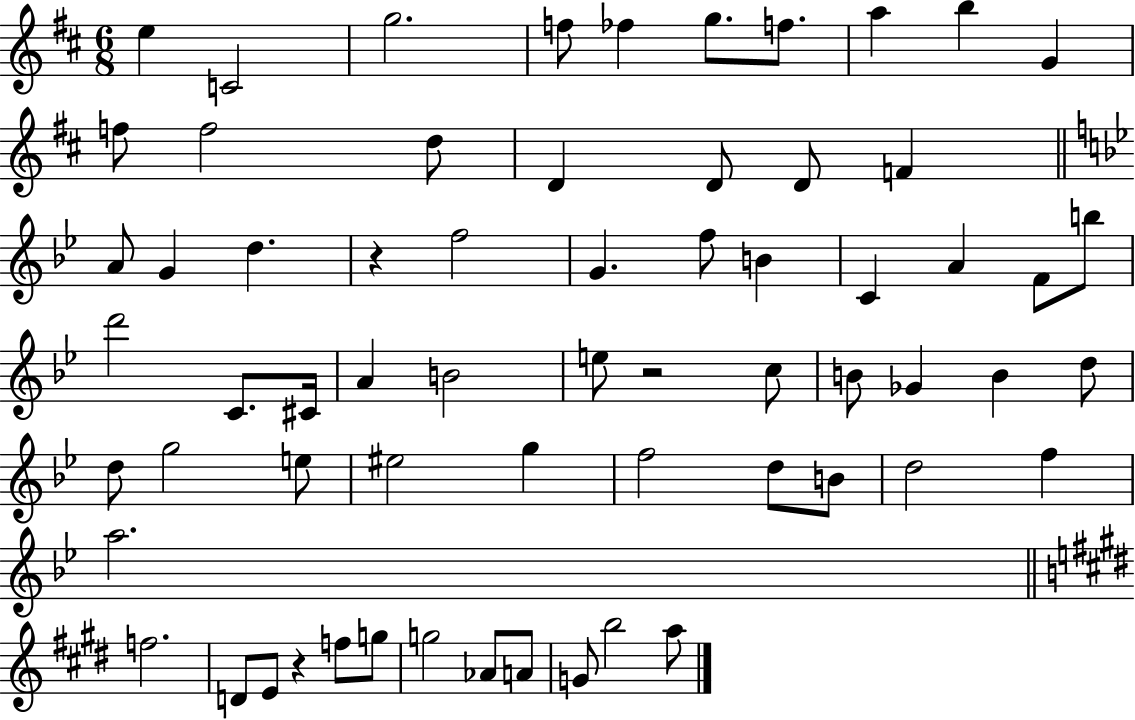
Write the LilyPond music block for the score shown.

{
  \clef treble
  \numericTimeSignature
  \time 6/8
  \key d \major
  e''4 c'2 | g''2. | f''8 fes''4 g''8. f''8. | a''4 b''4 g'4 | \break f''8 f''2 d''8 | d'4 d'8 d'8 f'4 | \bar "||" \break \key bes \major a'8 g'4 d''4. | r4 f''2 | g'4. f''8 b'4 | c'4 a'4 f'8 b''8 | \break d'''2 c'8. cis'16 | a'4 b'2 | e''8 r2 c''8 | b'8 ges'4 b'4 d''8 | \break d''8 g''2 e''8 | eis''2 g''4 | f''2 d''8 b'8 | d''2 f''4 | \break a''2. | \bar "||" \break \key e \major f''2. | d'8 e'8 r4 f''8 g''8 | g''2 aes'8 a'8 | g'8 b''2 a''8 | \break \bar "|."
}